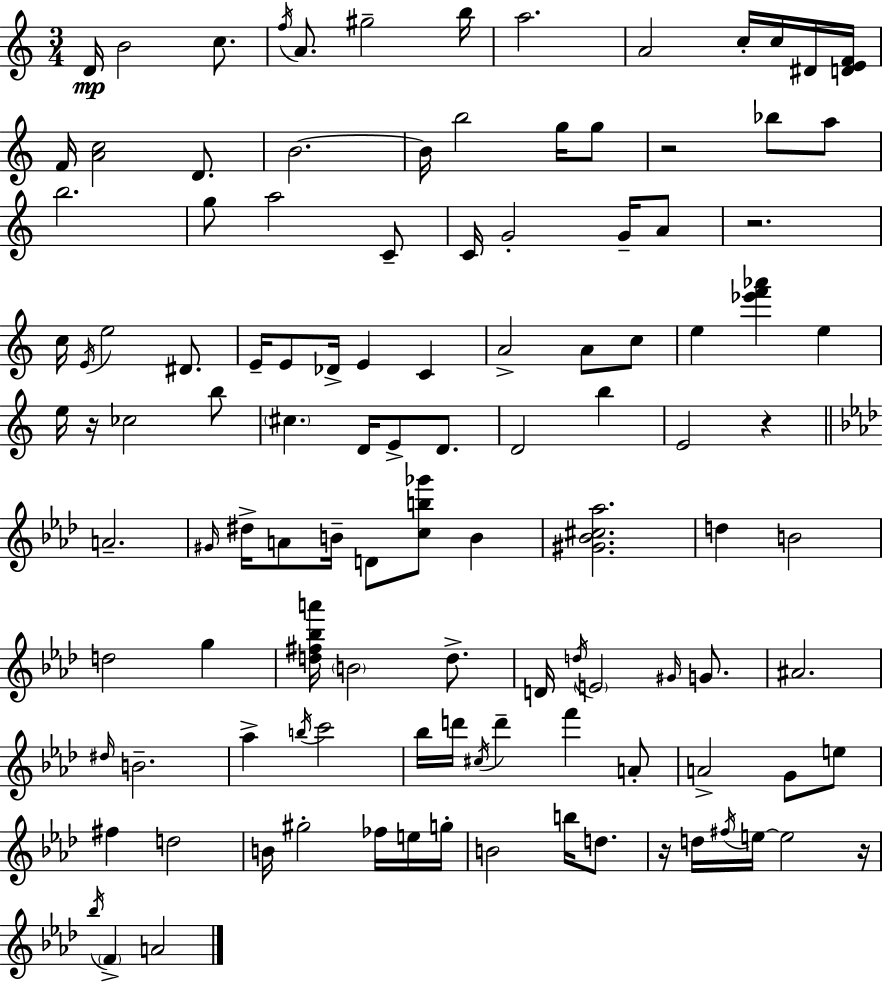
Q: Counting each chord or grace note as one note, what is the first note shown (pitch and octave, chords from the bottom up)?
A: D4